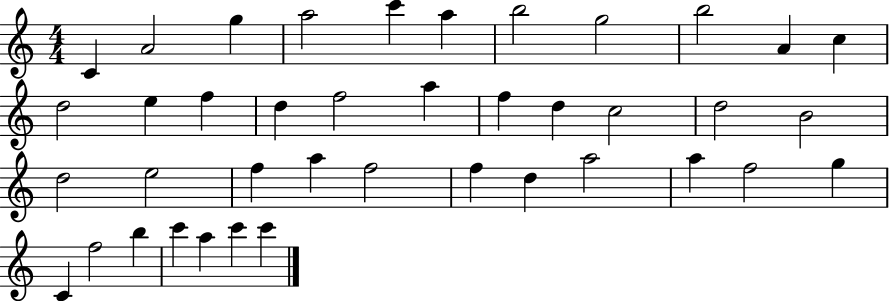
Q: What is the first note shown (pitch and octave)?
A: C4